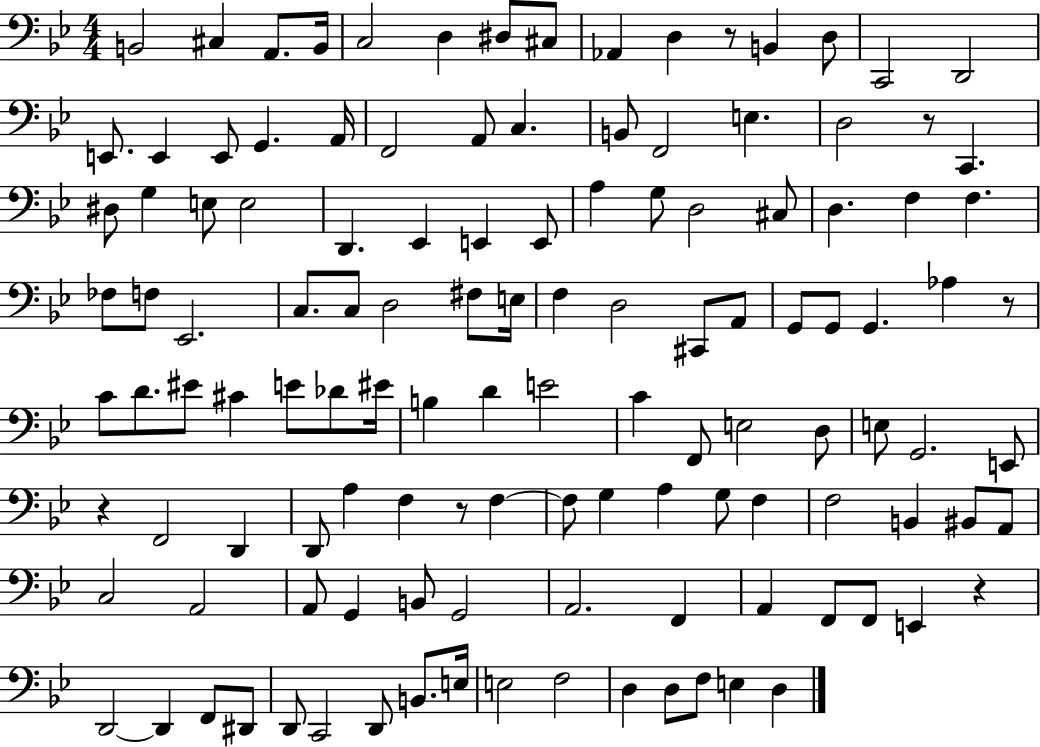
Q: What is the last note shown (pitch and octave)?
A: D3